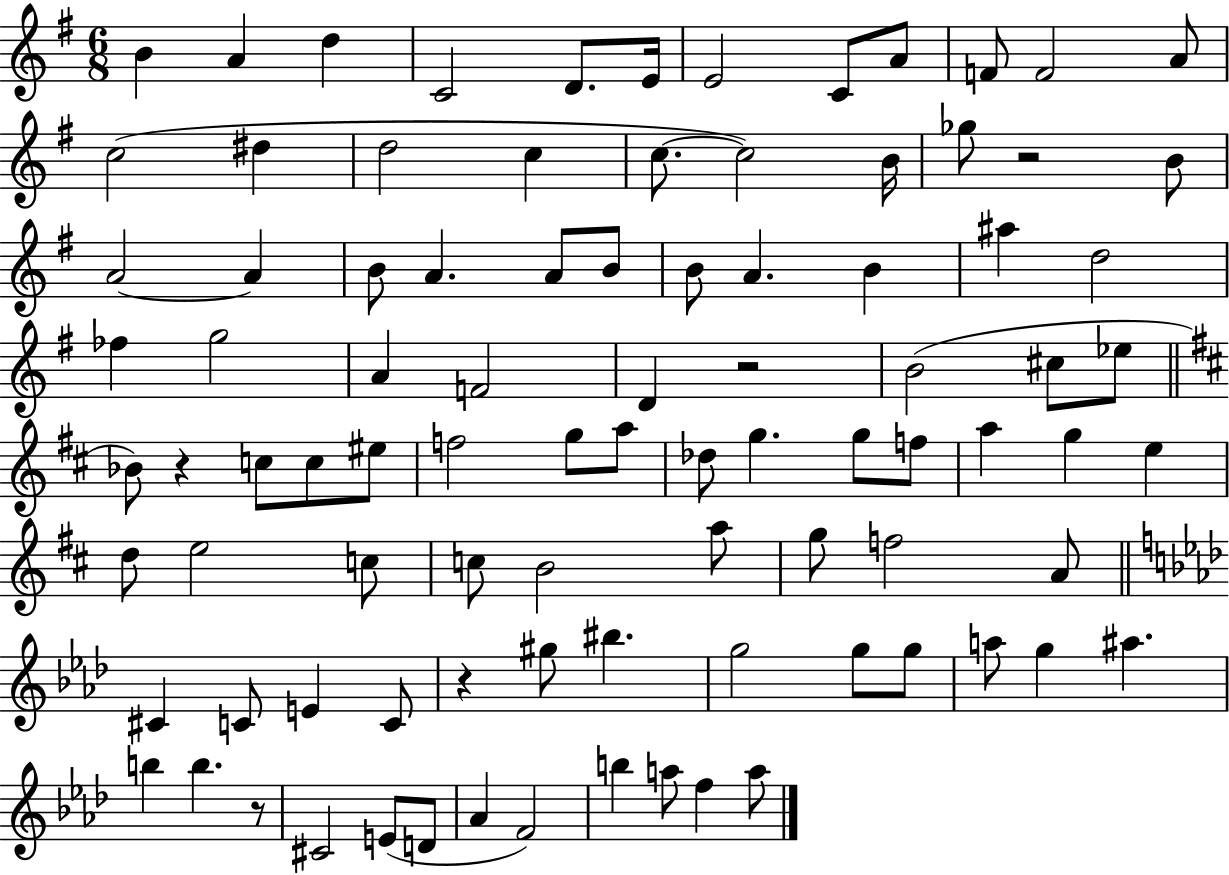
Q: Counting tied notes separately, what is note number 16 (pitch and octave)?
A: C5